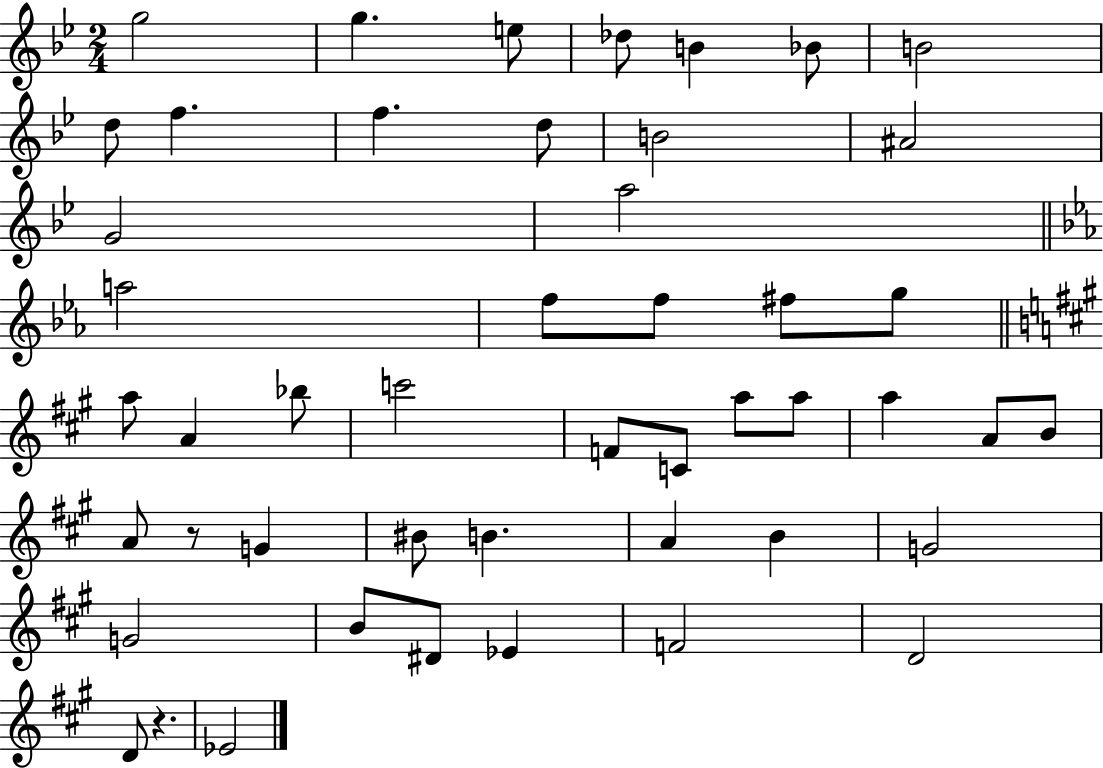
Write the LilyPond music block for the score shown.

{
  \clef treble
  \numericTimeSignature
  \time 2/4
  \key bes \major
  g''2 | g''4. e''8 | des''8 b'4 bes'8 | b'2 | \break d''8 f''4. | f''4. d''8 | b'2 | ais'2 | \break g'2 | a''2 | \bar "||" \break \key ees \major a''2 | f''8 f''8 fis''8 g''8 | \bar "||" \break \key a \major a''8 a'4 bes''8 | c'''2 | f'8 c'8 a''8 a''8 | a''4 a'8 b'8 | \break a'8 r8 g'4 | bis'8 b'4. | a'4 b'4 | g'2 | \break g'2 | b'8 dis'8 ees'4 | f'2 | d'2 | \break d'8 r4. | ees'2 | \bar "|."
}